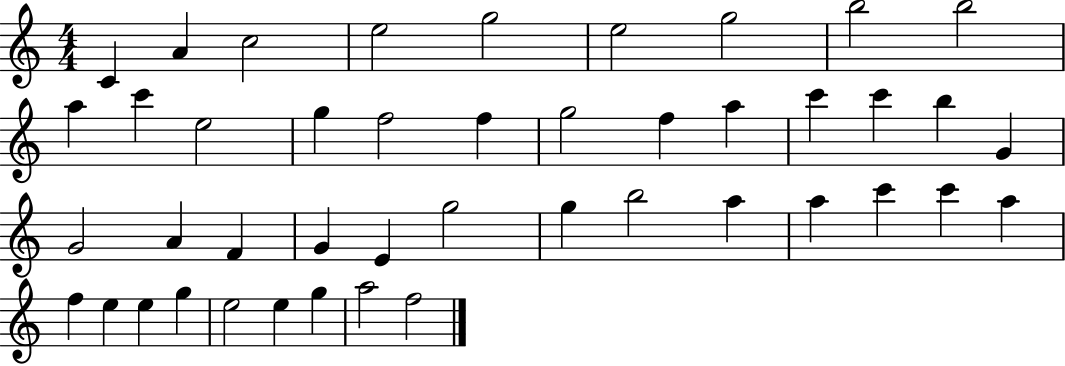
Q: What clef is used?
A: treble